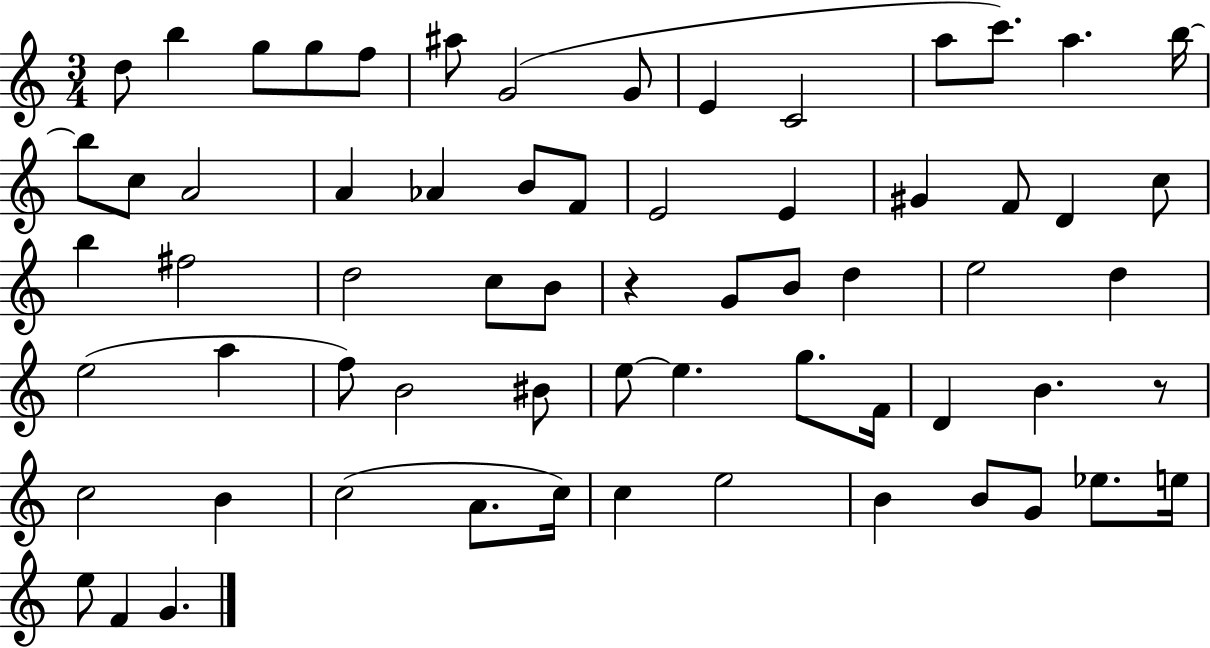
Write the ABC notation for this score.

X:1
T:
M:3/4
L:1/8
K:C
d b2 g g f | ^a (G4 G | E2 C4 | a c'3/2) a3 b/2- |
b c A4 | A2 _A2 B F | E4 E2 | ^G2 F D2 c |
b2 ^f4 | d4 c B | z2 G B d2 | e4 d2 |
(e4 a2 | f) B4 ^B | e- e3 g3/2 F/2 | D2 B3 z |
c4 B2 | (c4 A3/2 c/2) | c2 e4 | B2 B G _e3/2 =e/2 |
e F2 G3 |]